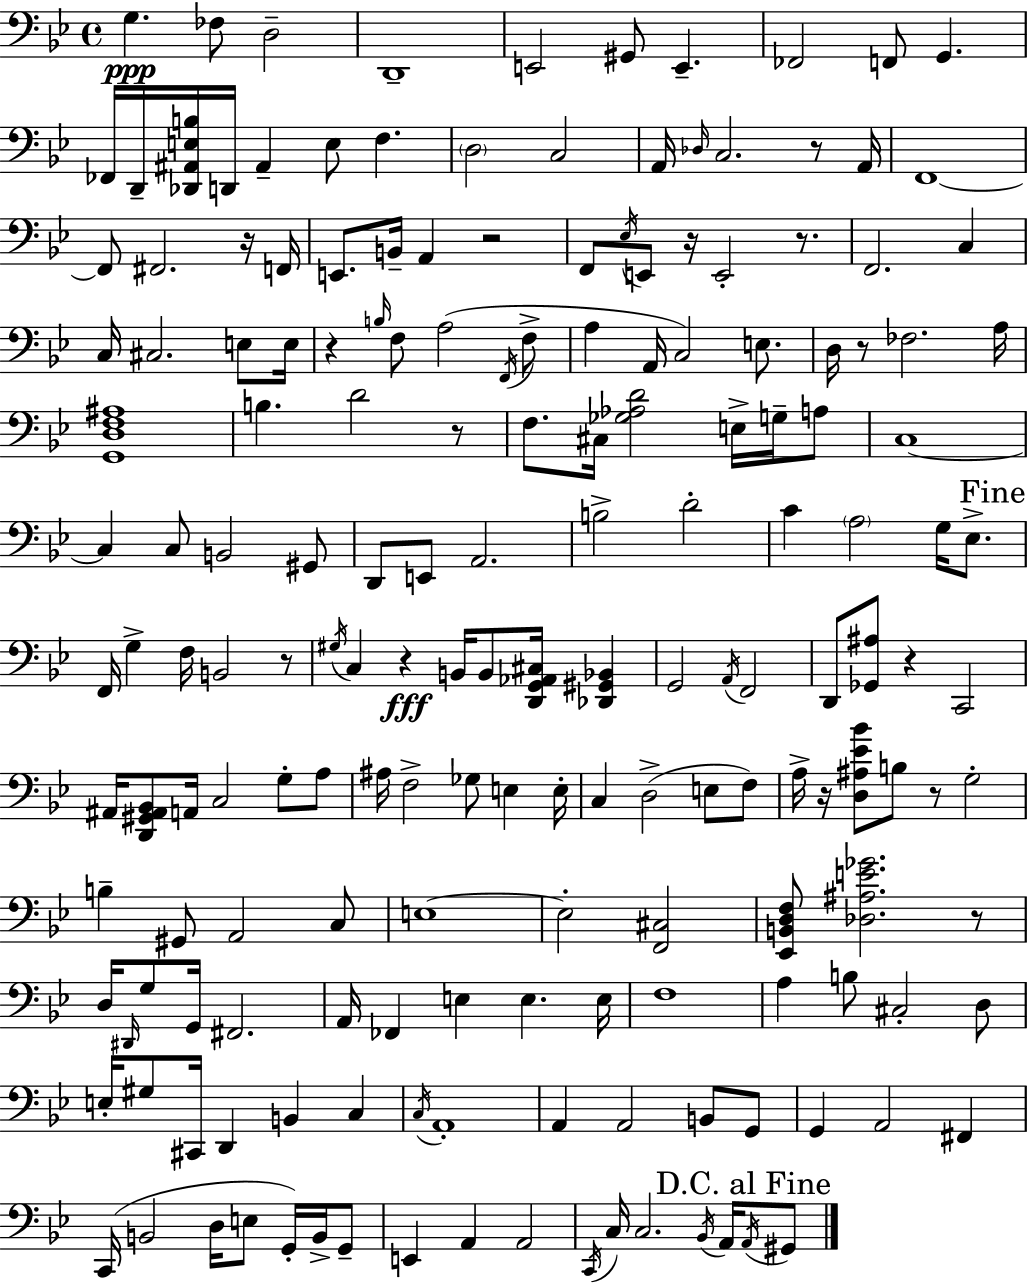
X:1
T:
M:C
L:1/8
K:Gm clef=bass
!ppp!G,3 _F, !tenuto!D,4 | !tenuto!D,,8 | =E,,4 ^G,, !tenuto!=E,,3 | _F,,4 =F,, G,,3 |
_F,,/2 !tenuto!D,,/2 [_D,,^A,,=E,=B,]/2 =D,,/2 !tenuto!^A,,2 =E, =F,3 | D,4 C,4 | A,,/2 {_D,/2} C,6 z A,,/2 | F,,8- |
F,, ^F,,6 z/2 =F,,/2 | =E,,3/2 !tenuto!=B,,/2 A,,2 z4 | F,, {/E,/2} =E,, z/2 .=E,,4 z3/2 | F,,6 C,2 |
C,/2 ^C,6 =E, =E,/2 | z2 {=B,/2} F, (A,4 {/F,,/2} !accent!F, | A,2 A,,/2 C,4) =E,3/2 | D,/2 z _F,6 A,/2 |
[G,,D,F,^A,]8 | =B,3 D4 z | F,3/2 ^C,/2 [_G,_A,D]4 !accent!=E,/2 !tenuto!=G,/2 =A, | C,8- |
C,2 C, =B,,4 ^G,, | D,, =E,, A,,6 | !accent!=B,4 .D4 | C2 A,4 G,/2 !accent!E,3/2 "^Fine"|
F,,/2 !accent!G,2 F,/2 =B,,4 z | {/^G,/2} C,2 !fff!z2 =B,,/2 =B,, [D,,=G,,_A,,^C,]/2 [_D,,^G,,_B,,]2 | G,,4 {/A,,/2} F,,4 | D,, [_G,,^A,] z2 C,,4 |
^A,,/2 [D,,^G,,^A,,B,,] =A,,/2 C,4 .=G, =A, | ^A,/2 !accent!F,4 _G, =E,2 .=E,/2 | C,2 (!accent!D,4 =E, F,) | !accent!A,/2 z/2 [D,^A,EB] =B, z .G,4 |
!tenuto!=B,2 ^G,, A,,4 C, | =E,8- | .=E,4 [F,,^C,]4 | [E,,=B,,D,F,] [_D,^A,=E_G]6 z |
D,/2 {^D,,/2} G, G,,/2 ^F,,6 | A,,/2 _F,,2 =E,2 =E,3 =E,/2 | F,8 | A,2 =B, .^C,4 D, |
.=E,/2 ^G, ^C,,/2 D,,2 =B,,2 =C,2 | {/C,/2} .A,,8 | A,,2 A,,4 =B,, G,, | G,,2 A,,4 ^F,,2 |
(C,,/2 =B,,4 D,/2 =E, .G,,/2) !accent!=B,,/2 !tenuto!G,, | =E,,2 A,,2 A,,4 | {/C,,/2} C,/2 C,6 {/B,,/2} A,,/2 {/A,,/2} ^G,, "^D.C. al Fine"|]